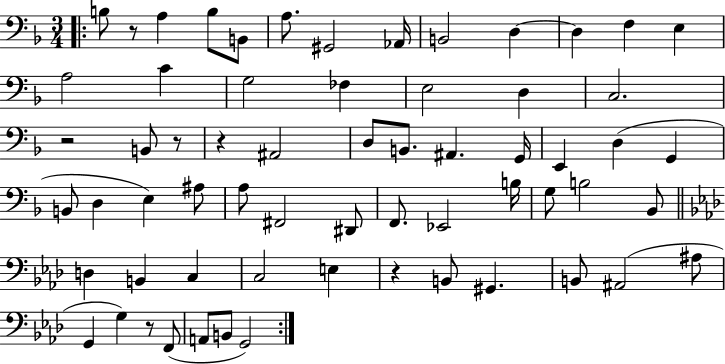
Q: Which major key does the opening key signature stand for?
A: F major